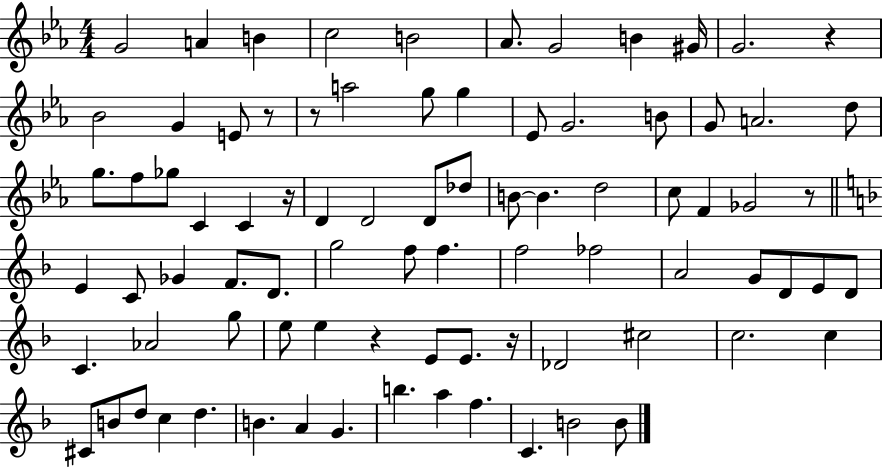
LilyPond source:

{
  \clef treble
  \numericTimeSignature
  \time 4/4
  \key ees \major
  g'2 a'4 b'4 | c''2 b'2 | aes'8. g'2 b'4 gis'16 | g'2. r4 | \break bes'2 g'4 e'8 r8 | r8 a''2 g''8 g''4 | ees'8 g'2. b'8 | g'8 a'2. d''8 | \break g''8. f''8 ges''8 c'4 c'4 r16 | d'4 d'2 d'8 des''8 | b'8~ b'4. d''2 | c''8 f'4 ges'2 r8 | \break \bar "||" \break \key f \major e'4 c'8 ges'4 f'8. d'8. | g''2 f''8 f''4. | f''2 fes''2 | a'2 g'8 d'8 e'8 d'8 | \break c'4. aes'2 g''8 | e''8 e''4 r4 e'8 e'8. r16 | des'2 cis''2 | c''2. c''4 | \break cis'8 b'8 d''8 c''4 d''4. | b'4. a'4 g'4. | b''4. a''4 f''4. | c'4. b'2 b'8 | \break \bar "|."
}